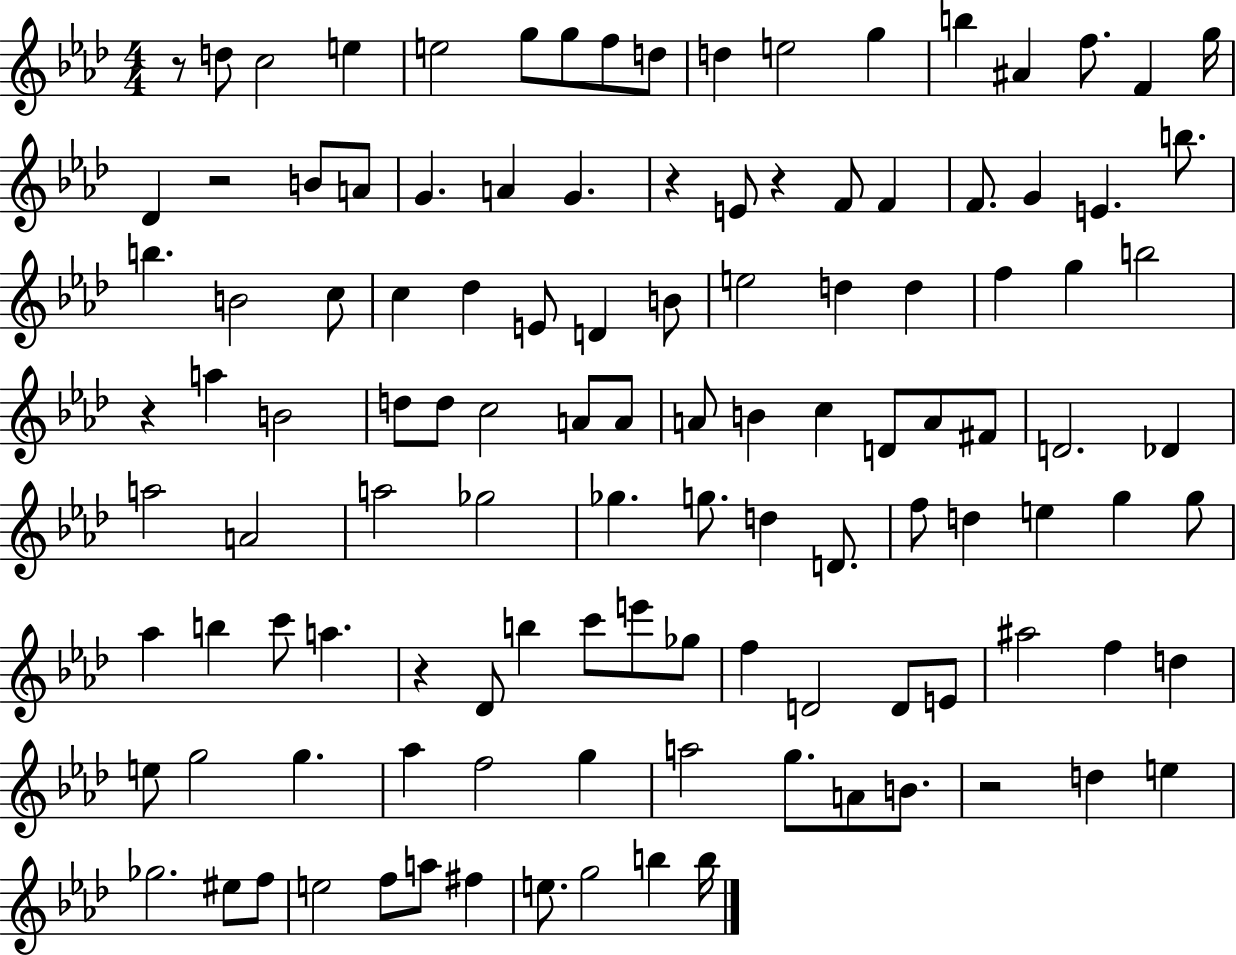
X:1
T:
M:4/4
L:1/8
K:Ab
z =d c4 =e2 | =e4 g g f =d | =d2 =e4 g2 | =b2 ^A2 f3/2 F2 g/2 |
D2 z4 =B =A | G3 =A2 G3 | z2 =E z2 F F2 | F3/2 G2 =E3 =b3/2 |
=b3 =B4 c | c2 d2 =E =D2 =B | =e4 =d2 =d2 | f2 g2 =b4 |
z2 =a2 =B4 | =d =d c4 =A =A | =A =B2 c2 =D =A ^F | =D6 _D2 |
=a4 =A4 | =a4 _g4 | _g3 =g3/2 =d2 =D3/2 | f =d2 =e2 g2 g |
a2 =b2 c' =a3 | z2 D =b2 c' =e' _g | f2 =D4 =D =E | ^a4 f2 =d2 |
=e g4 g3 | a2 f4 g2 | =a4 g3/2 =A =B3/2 | z4 =d2 =e2 |
_g6 ^e f | =e4 f =a ^f2 | =e3/2 g4 =b2 =b/2 |]